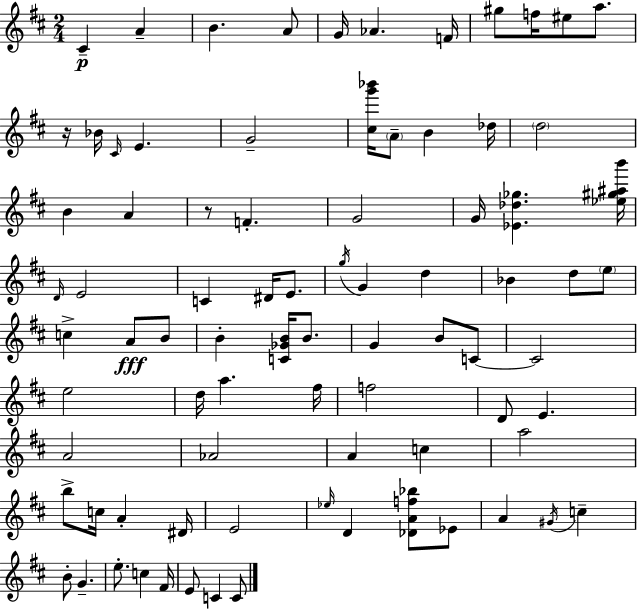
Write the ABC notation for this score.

X:1
T:
M:2/4
L:1/8
K:D
!p!!tenuto!C2 !tenuto!A2 | B3 A | G/2 _A3 =F/2 | ^g =f/2 ^e a3/2 |
z/2 _B/2 {C/2} E3 | !tenuto!G4 | [cg'_b']/2 !tenuto!A =B2 _d/2 | d4 |
B2 A2 | z .=F3 | G4 | G/2 [_E_d_g]3 [_e^g^ab']/2 |
{D/2} E4 | =C2 ^D/2 E3/2 | {/g/2} G2 d2 | _B2 d e |
!accent!=c2 !fff!A B | .B2 [=C_GB]/2 B3/2 | G2 B =C- | =C4 |
e4 | d/2 a3 f/2 | =f4 | D E3 |
A4 | _A4 | A2 =c2 | a4 |
!accent!b =c/2 .A2 ^D/2 | E4 | {_e/2} D2 [_DA=f_b] _E | A2 {/^G/2} !tenuto!=c2 |
.B !tenuto!G3 | .e3/2 =c2 F/2 | E =C2 =C |]